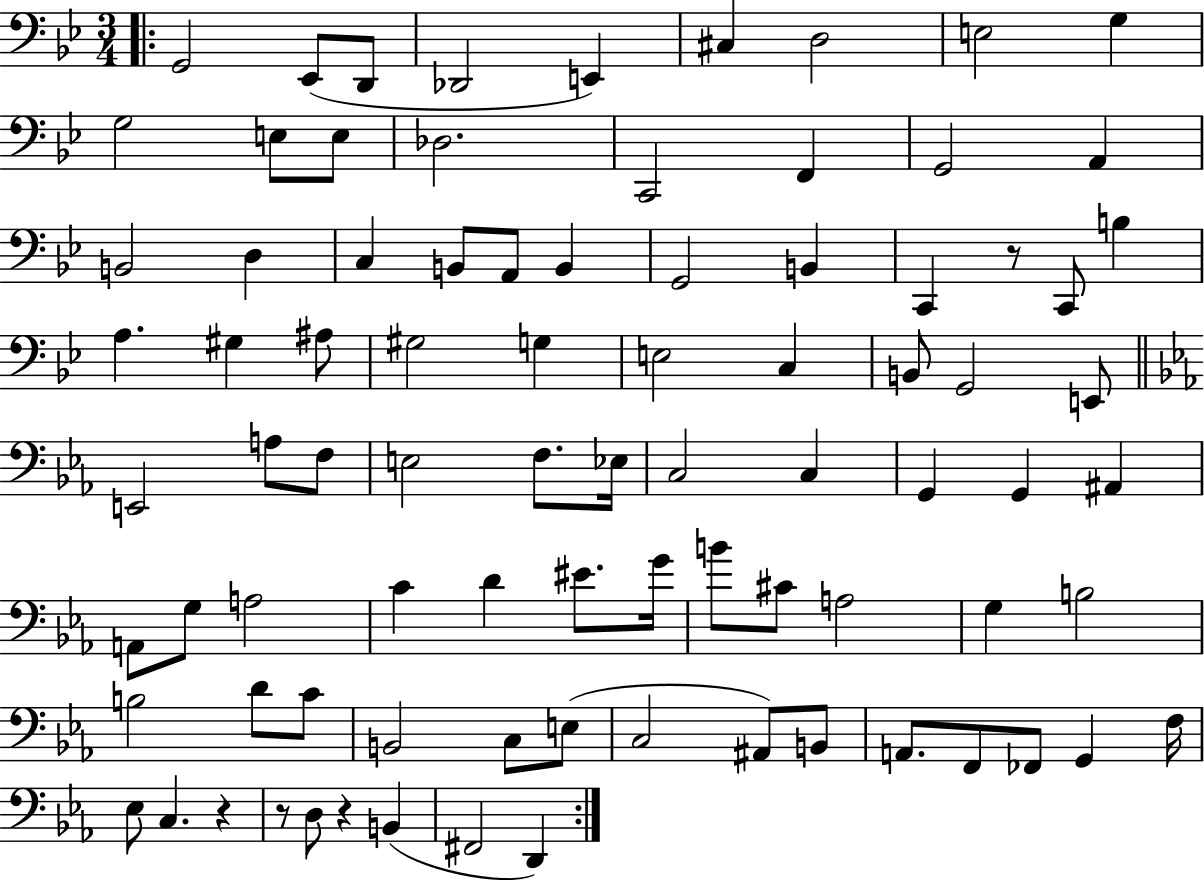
X:1
T:
M:3/4
L:1/8
K:Bb clef=bass
|: G,,4 (E,, D,, | _D,,4 =E,,2) | ^C,2 D,4 | =E,4 G,2 |
G,4 =E, =E, | _D,6 | C,,4 F,,2 | G,,4 A,,2 |
=B,,4 D,2 | C,2 =B,, A,, =B,,2 | G,,4 =B,,2 | C,,2 z C,, =B,2 |
A,3 ^G,2 ^A, | ^G,4 =G,2 | =E,4 C,2 | =B,, G,,4 =E,, ||
K:Eb clef=bass
=E,,4 =A, F, | =E,4 F,3/2 _E,/2 | C,4 C,2 | G,,2 G,,2 ^A,,2 |
=A,, G, =A,4 | C2 D2 ^E3/2 G/2 | =B ^C =A,4 | G,2 =B,4 |
=B,4 D C | =B,,4 C, (=E, | C,4 ^A,,) =B,, | =A,,3/2 F,, _F,, G,,2 =F,/2 |
E, C,3 z2 | z D, z2 (=B,,2 | ^F,,4 D,,2) :|